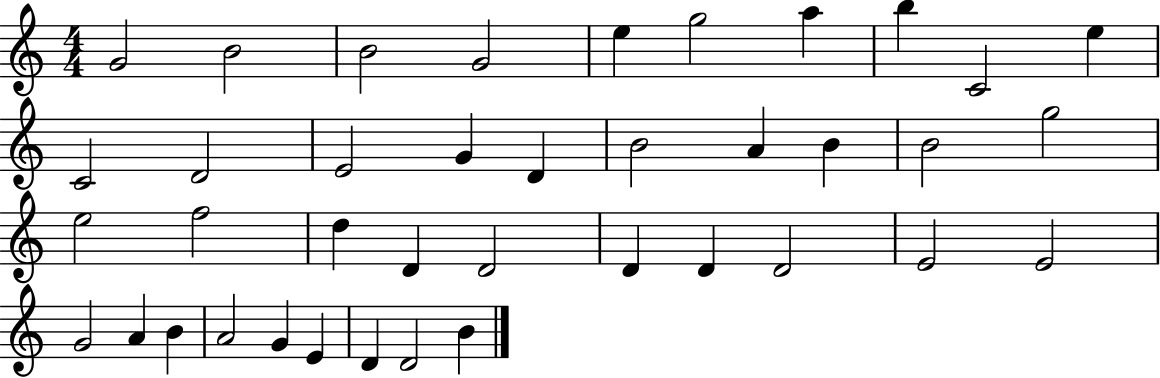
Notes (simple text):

G4/h B4/h B4/h G4/h E5/q G5/h A5/q B5/q C4/h E5/q C4/h D4/h E4/h G4/q D4/q B4/h A4/q B4/q B4/h G5/h E5/h F5/h D5/q D4/q D4/h D4/q D4/q D4/h E4/h E4/h G4/h A4/q B4/q A4/h G4/q E4/q D4/q D4/h B4/q